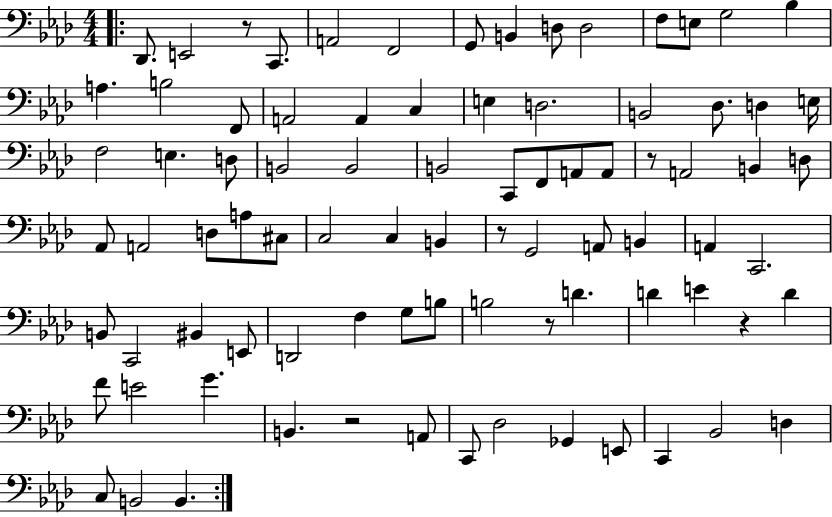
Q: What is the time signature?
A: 4/4